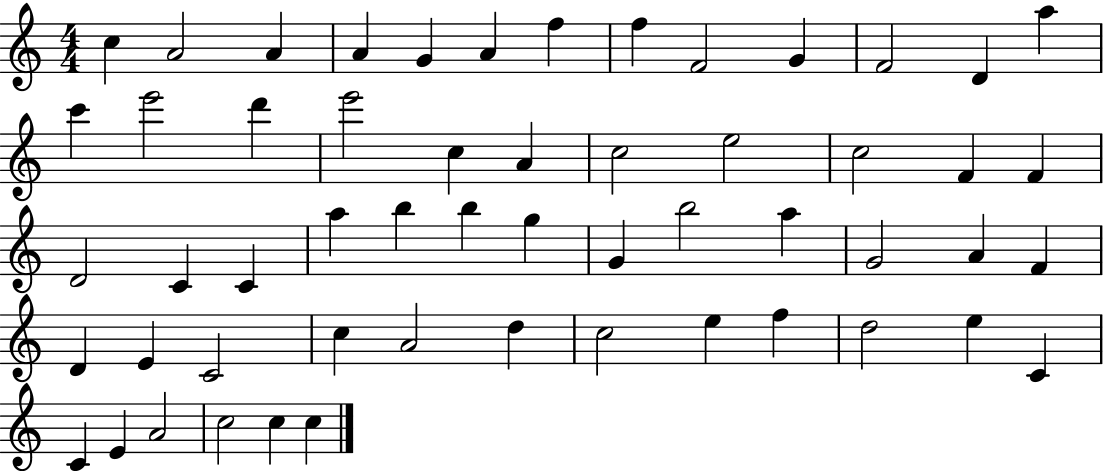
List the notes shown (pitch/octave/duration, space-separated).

C5/q A4/h A4/q A4/q G4/q A4/q F5/q F5/q F4/h G4/q F4/h D4/q A5/q C6/q E6/h D6/q E6/h C5/q A4/q C5/h E5/h C5/h F4/q F4/q D4/h C4/q C4/q A5/q B5/q B5/q G5/q G4/q B5/h A5/q G4/h A4/q F4/q D4/q E4/q C4/h C5/q A4/h D5/q C5/h E5/q F5/q D5/h E5/q C4/q C4/q E4/q A4/h C5/h C5/q C5/q